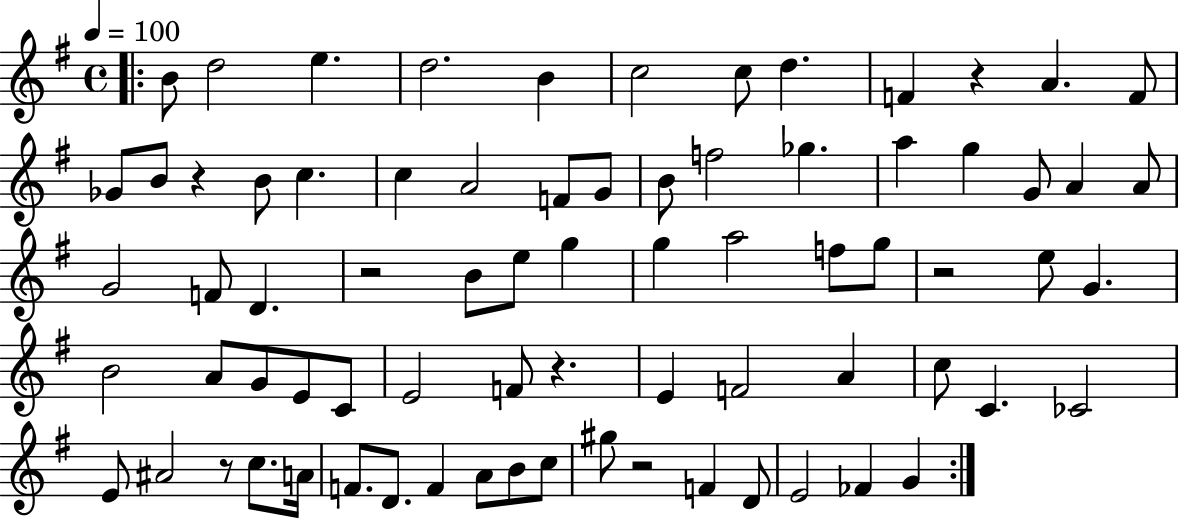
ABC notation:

X:1
T:
M:C
L:1/8
Q:1/4=100
K:G
|: B d4 e3 | d6 B2 | c4 c d3 | =F2 z2 A3 =F |
_G B z2 B c3 | c2 A4 =F G | B =f4 _g3 | a2 g2 G A2 A |
G4 =F D3 | z4 B e g2 | g2 a4 =f g | z4 e G3 |
B4 A G E C | E4 =F z3 | E2 =F4 A2 | c C3 _C4 |
E ^A4 z c3/2 =A/2 | =F3/2 D3/2 =F2 A B c | ^g z4 =F2 D | E4 _F2 G2 :|